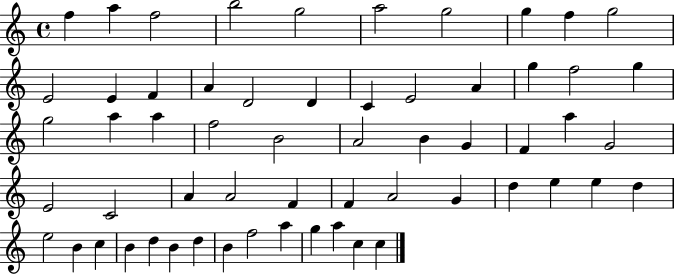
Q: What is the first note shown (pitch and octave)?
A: F5